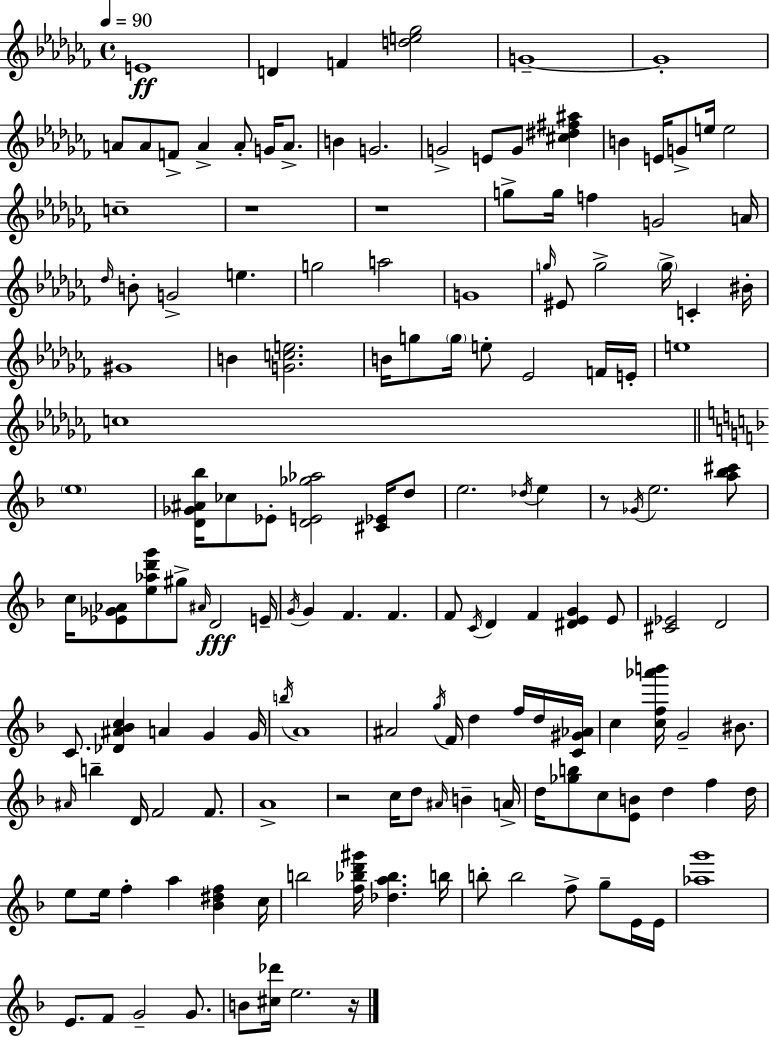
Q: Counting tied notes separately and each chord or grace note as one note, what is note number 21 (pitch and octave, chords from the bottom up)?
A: E4